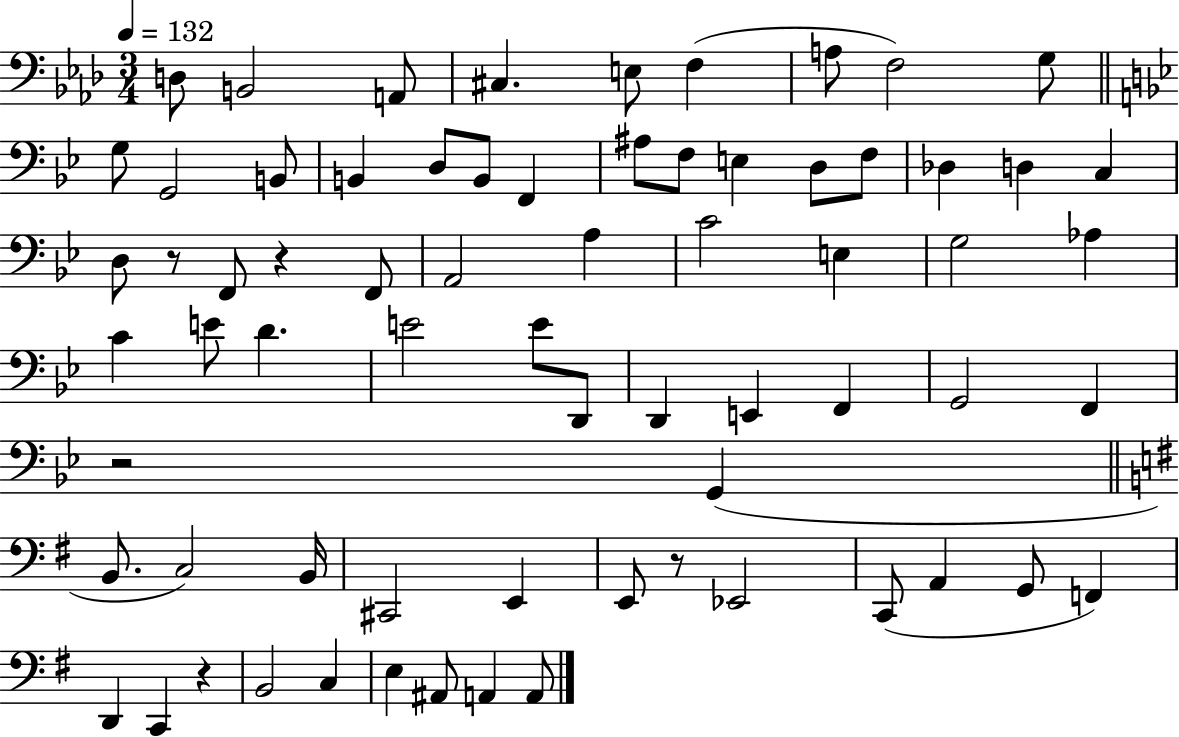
D3/e B2/h A2/e C#3/q. E3/e F3/q A3/e F3/h G3/e G3/e G2/h B2/e B2/q D3/e B2/e F2/q A#3/e F3/e E3/q D3/e F3/e Db3/q D3/q C3/q D3/e R/e F2/e R/q F2/e A2/h A3/q C4/h E3/q G3/h Ab3/q C4/q E4/e D4/q. E4/h E4/e D2/e D2/q E2/q F2/q G2/h F2/q R/h G2/q B2/e. C3/h B2/s C#2/h E2/q E2/e R/e Eb2/h C2/e A2/q G2/e F2/q D2/q C2/q R/q B2/h C3/q E3/q A#2/e A2/q A2/e